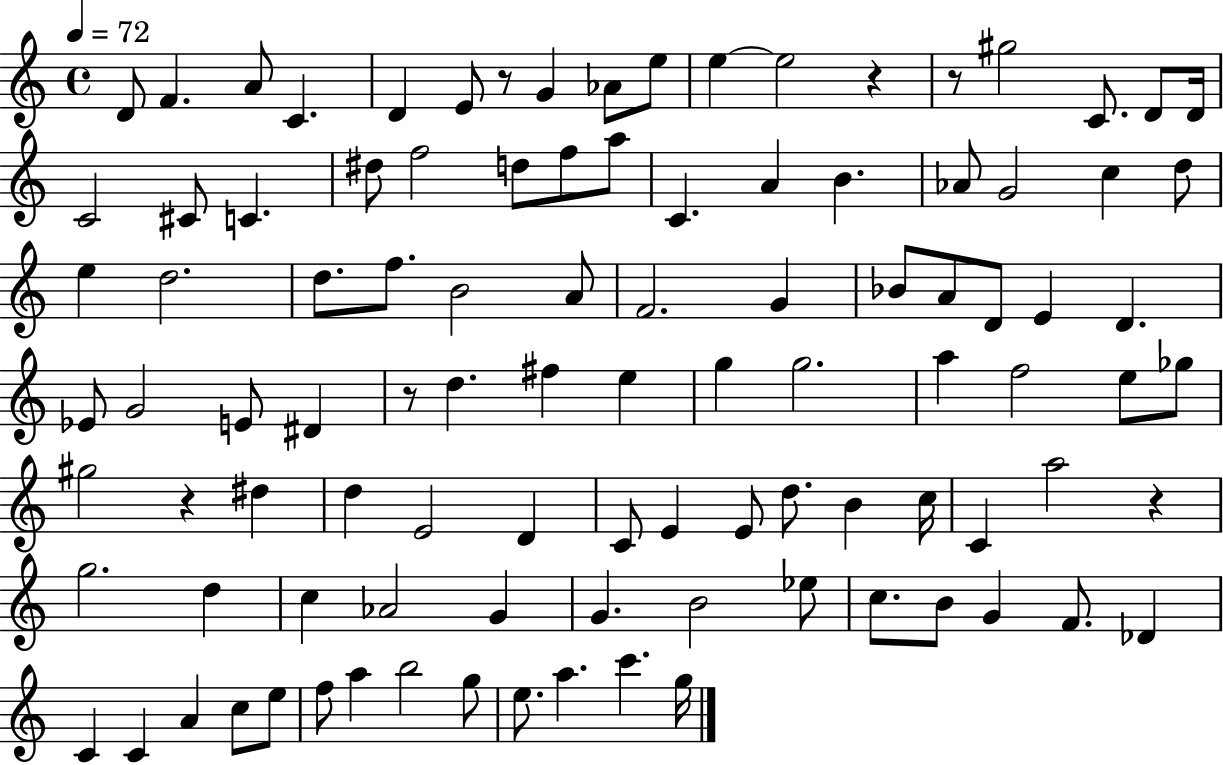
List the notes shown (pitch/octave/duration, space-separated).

D4/e F4/q. A4/e C4/q. D4/q E4/e R/e G4/q Ab4/e E5/e E5/q E5/h R/q R/e G#5/h C4/e. D4/e D4/s C4/h C#4/e C4/q. D#5/e F5/h D5/e F5/e A5/e C4/q. A4/q B4/q. Ab4/e G4/h C5/q D5/e E5/q D5/h. D5/e. F5/e. B4/h A4/e F4/h. G4/q Bb4/e A4/e D4/e E4/q D4/q. Eb4/e G4/h E4/e D#4/q R/e D5/q. F#5/q E5/q G5/q G5/h. A5/q F5/h E5/e Gb5/e G#5/h R/q D#5/q D5/q E4/h D4/q C4/e E4/q E4/e D5/e. B4/q C5/s C4/q A5/h R/q G5/h. D5/q C5/q Ab4/h G4/q G4/q. B4/h Eb5/e C5/e. B4/e G4/q F4/e. Db4/q C4/q C4/q A4/q C5/e E5/e F5/e A5/q B5/h G5/e E5/e. A5/q. C6/q. G5/s